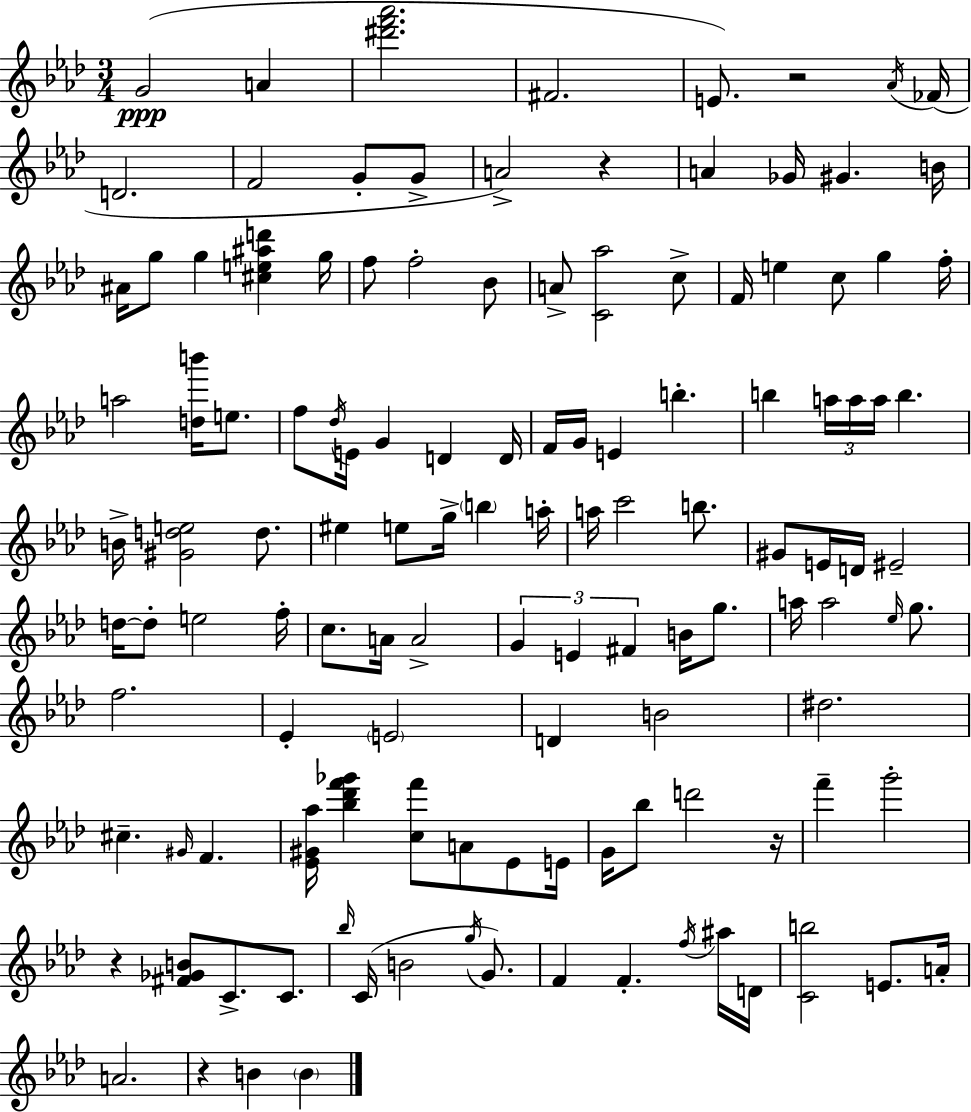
{
  \clef treble
  \numericTimeSignature
  \time 3/4
  \key f \minor
  g'2(\ppp a'4 | <dis''' f''' aes'''>2. | fis'2. | e'8.) r2 \acciaccatura { aes'16 } fes'16( | \break d'2. | f'2 g'8-. g'8-> | a'2->) r4 | a'4 ges'16 gis'4. b'16 | \break ais'16 g''8 g''4 <cis'' e'' ais'' d'''>4 g''16 | f''8 f''2-. bes'8 | a'8-> <c' aes''>2 c''8-> | f'16 e''4 c''8 g''4 f''16-. | \break a''2 <d'' b'''>16 e''8. | f''8 \acciaccatura { des''16 } e'16 g'4 d'4 d'16 | f'16 g'16 e'4 b''4.-. | b''4 \tuplet 3/2 { a''16 a''16 a''16 } b''4. | \break b'16-> <gis' d'' e''>2 d''8. | eis''4 e''8 g''16-> \parenthesize b''4 a''16-. | a''16 c'''2 b''8. | gis'8 e'16 d'16 eis'2-- | \break d''16~ d''8-. e''2 f''16-. | c''8. a'16 a'2-> | \tuplet 3/2 { g'4 e'4 fis'4 } b'16 g''8. | a''16 a''2 \grace { ees''16 } g''8. | \break f''2. | ees'4-. \parenthesize e'2 | d'4 b'2 | dis''2. | \break cis''4.-- \grace { gis'16 } f'4. | <ees' gis' aes''>16 <bes'' des''' f''' ges'''>4 <c'' f'''>8 a'8 ees'8 e'16 | g'16 bes''8 d'''2 r16 | f'''4-- g'''2-. | \break r4 <fis' ges' b'>8 c'8.-> c'8. | \grace { bes''16 } c'16( b'2 \acciaccatura { g''16 } g'8.) | f'4 f'4.-. \acciaccatura { f''16 } ais''16 d'16 | <c' b''>2 e'8. a'16-. | \break a'2. | r4 b'4 \parenthesize b'4 | \bar "|."
}